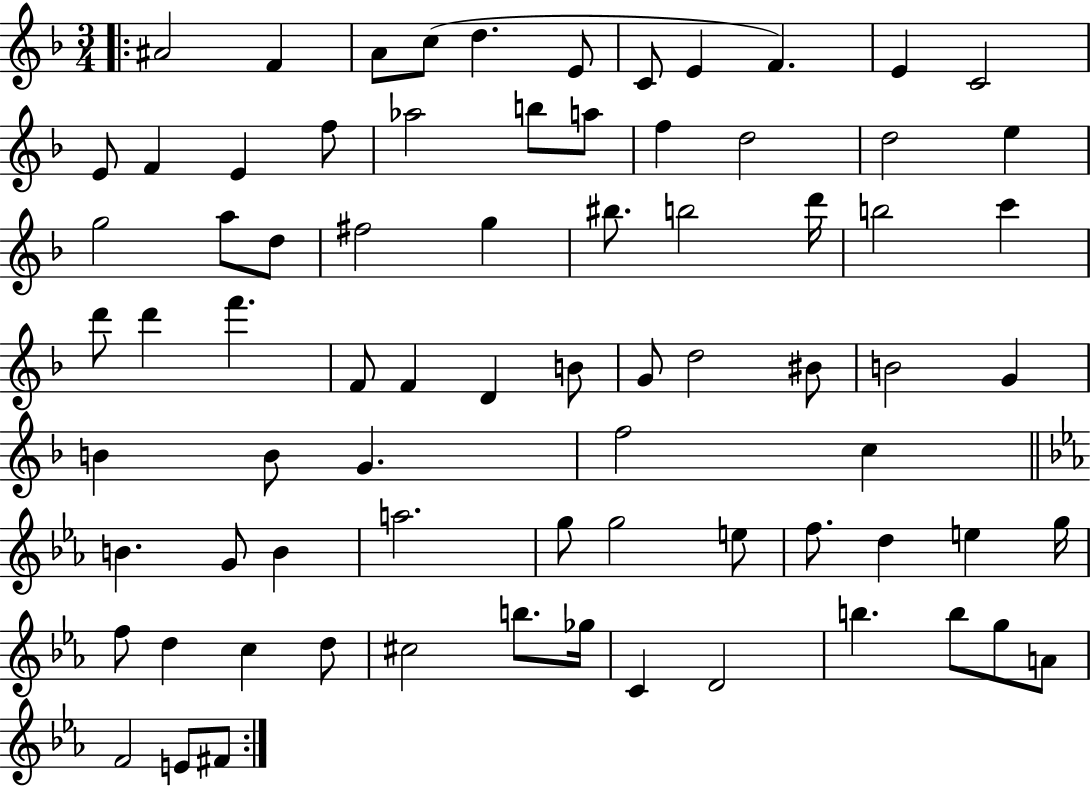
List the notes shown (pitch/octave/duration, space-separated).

A#4/h F4/q A4/e C5/e D5/q. E4/e C4/e E4/q F4/q. E4/q C4/h E4/e F4/q E4/q F5/e Ab5/h B5/e A5/e F5/q D5/h D5/h E5/q G5/h A5/e D5/e F#5/h G5/q B#5/e. B5/h D6/s B5/h C6/q D6/e D6/q F6/q. F4/e F4/q D4/q B4/e G4/e D5/h B#4/e B4/h G4/q B4/q B4/e G4/q. F5/h C5/q B4/q. G4/e B4/q A5/h. G5/e G5/h E5/e F5/e. D5/q E5/q G5/s F5/e D5/q C5/q D5/e C#5/h B5/e. Gb5/s C4/q D4/h B5/q. B5/e G5/e A4/e F4/h E4/e F#4/e